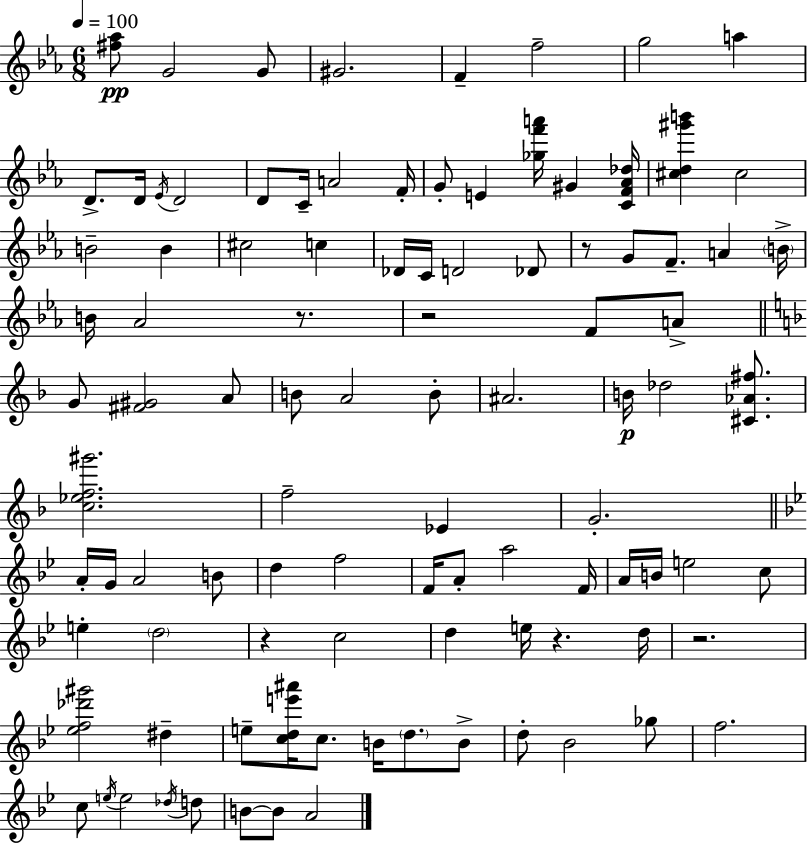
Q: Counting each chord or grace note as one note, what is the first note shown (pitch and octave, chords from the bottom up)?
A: [F#5,Ab5]